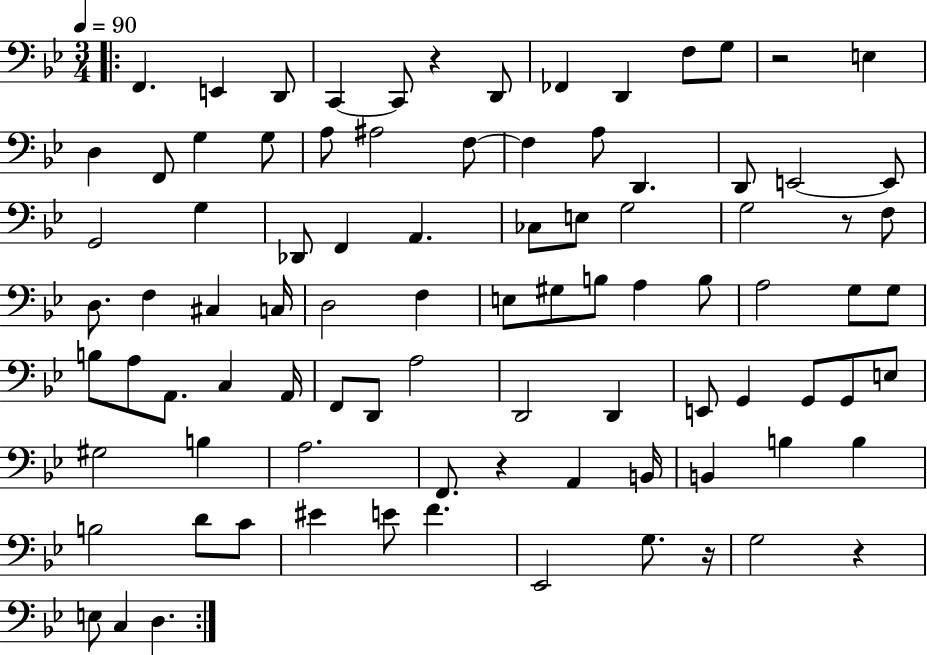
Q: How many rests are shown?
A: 6